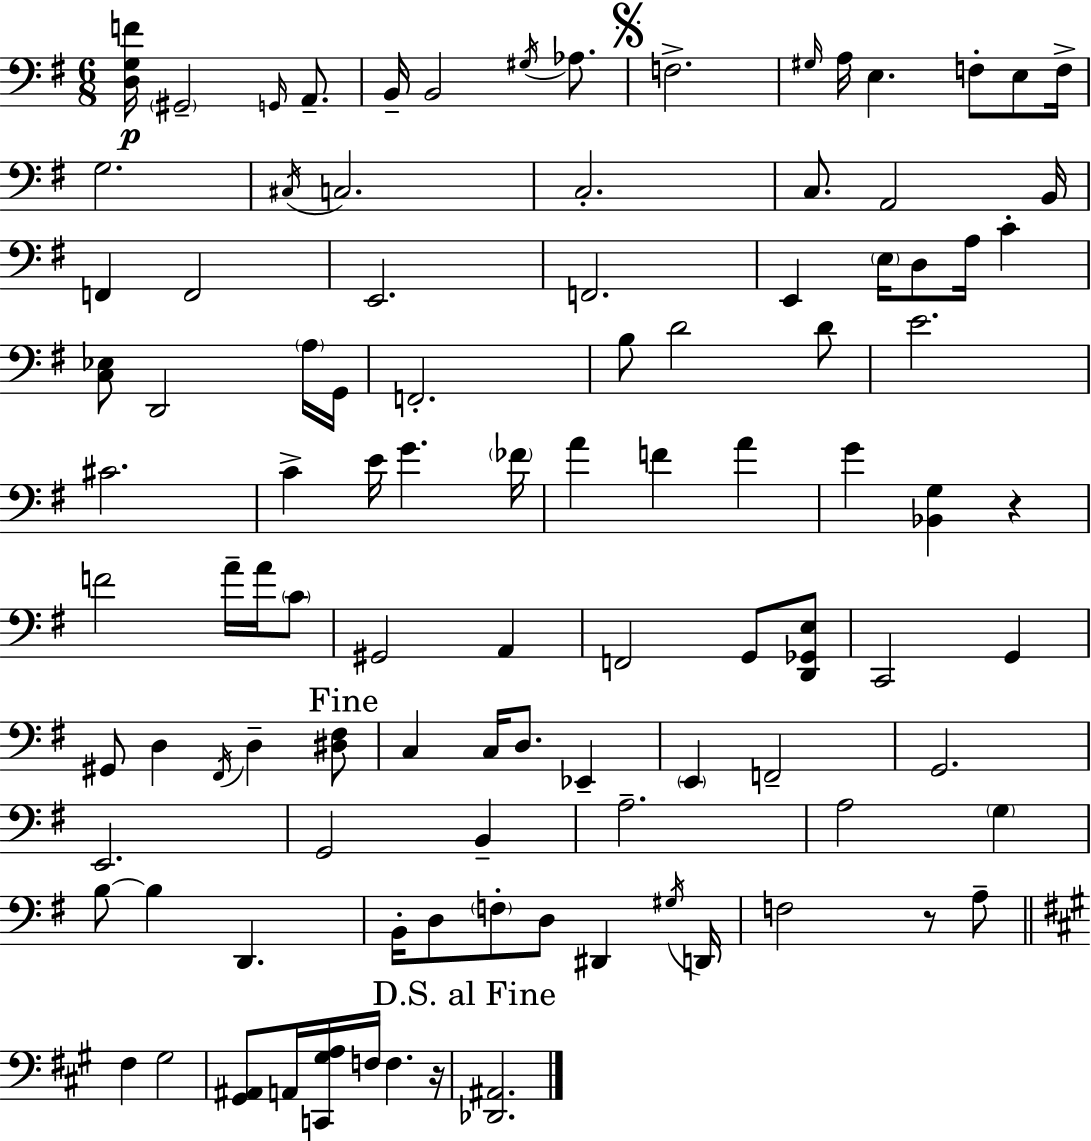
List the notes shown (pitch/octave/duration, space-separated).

[D3,G3,F4]/s G#2/h {G2/s} A2/e. B2/s B2/h {G#3/s} Ab3/e. F3/h. {G#3/s} A3/s E3/q. F3/e E3/e F3/s G3/h. {C#3/s} C3/h. C3/h. C3/e. A2/h B2/s F2/q F2/h E2/h. F2/h. E2/q E3/s D3/e A3/s C4/q [C3,Eb3]/e D2/h A3/s G2/s F2/h. B3/e D4/h D4/e E4/h. C#4/h. C4/q E4/s G4/q. Fb4/s A4/q F4/q A4/q G4/q [Bb2,G3]/q R/q F4/h A4/s A4/s C4/e G#2/h A2/q F2/h G2/e [D2,Gb2,E3]/e C2/h G2/q G#2/e D3/q {F#2/s} D3/q [D#3,F#3]/e C3/q C3/s D3/e. Eb2/q E2/q F2/h G2/h. E2/h. G2/h B2/q A3/h. A3/h G3/q B3/e B3/q D2/q. B2/s D3/e F3/e D3/e D#2/q {G#3/s} D2/s F3/h R/e A3/e F#3/q G#3/h [G#2,A#2]/e A2/s [C2,G#3,A3]/s F3/s F3/q. R/s [Db2,A#2]/h.